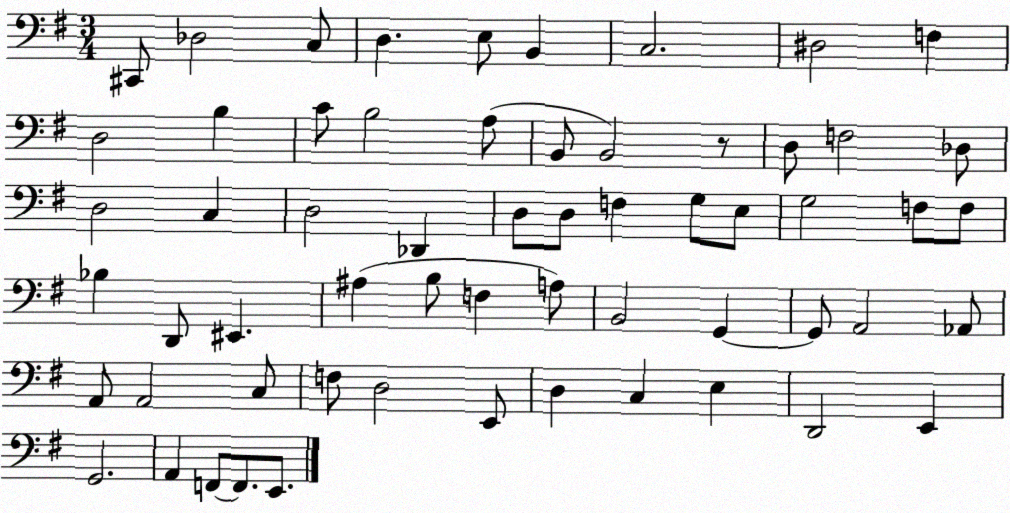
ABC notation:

X:1
T:
M:3/4
L:1/8
K:G clef=bass
^C,, _D,4 =C, | D,3 E, B,,2 | C,6 | ^D,4 =F,2 |
D,4 B,2 | C B,4 (A, | B,, B,,4) z | D, =F,4 _D, |
D,4 C,2 | D,4 _D,,2 | D, D, =F,2 G, E, | G,4 =F, =F, |
_B,2 D,, ^E,,3 | (^A,2 B, =F,2 =A,) | B,,4 G,,2- | G,, A,,4 _A,, |
A,, A,,4 C, | =F, D,4 E,, | D,2 C,2 E,2 | D,,4 E,,2 |
G,,6 | A,,2 =F,,- =F,,3/2 E,,3/2 |]